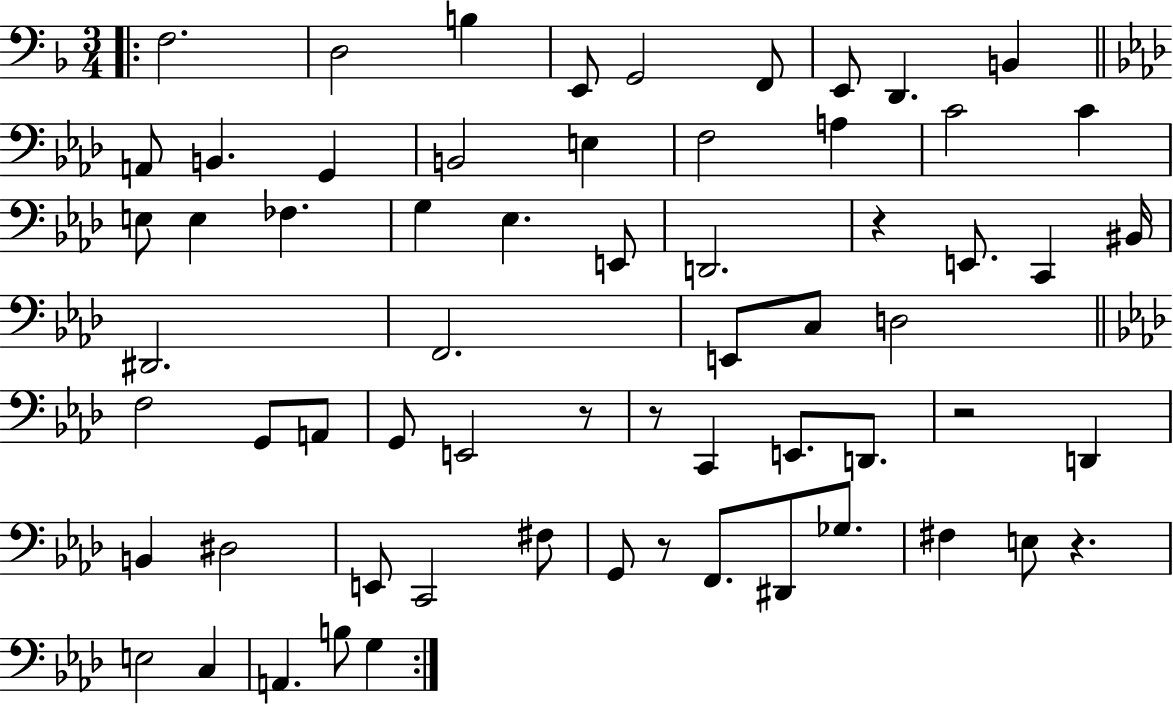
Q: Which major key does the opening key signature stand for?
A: F major